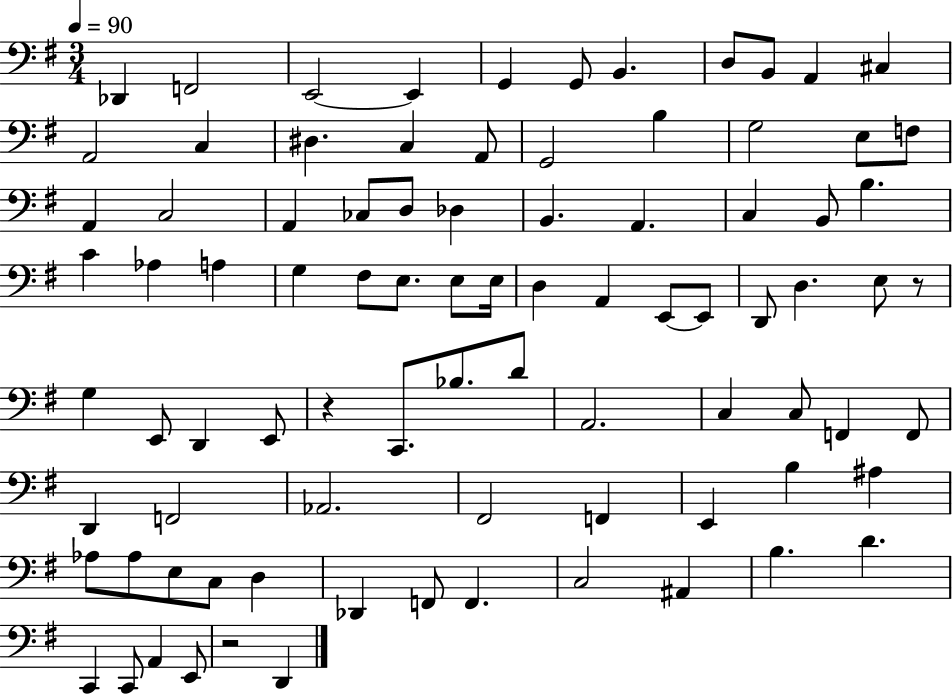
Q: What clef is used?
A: bass